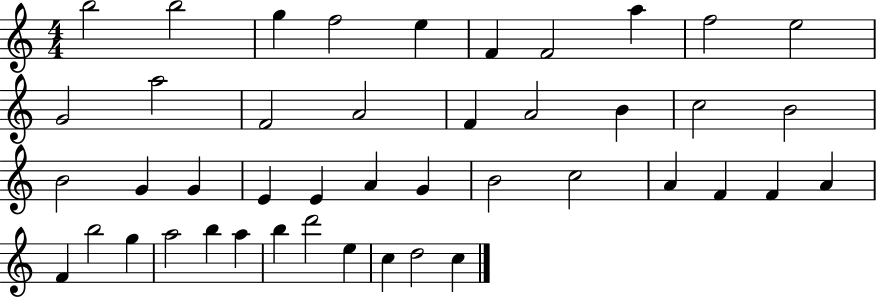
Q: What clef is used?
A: treble